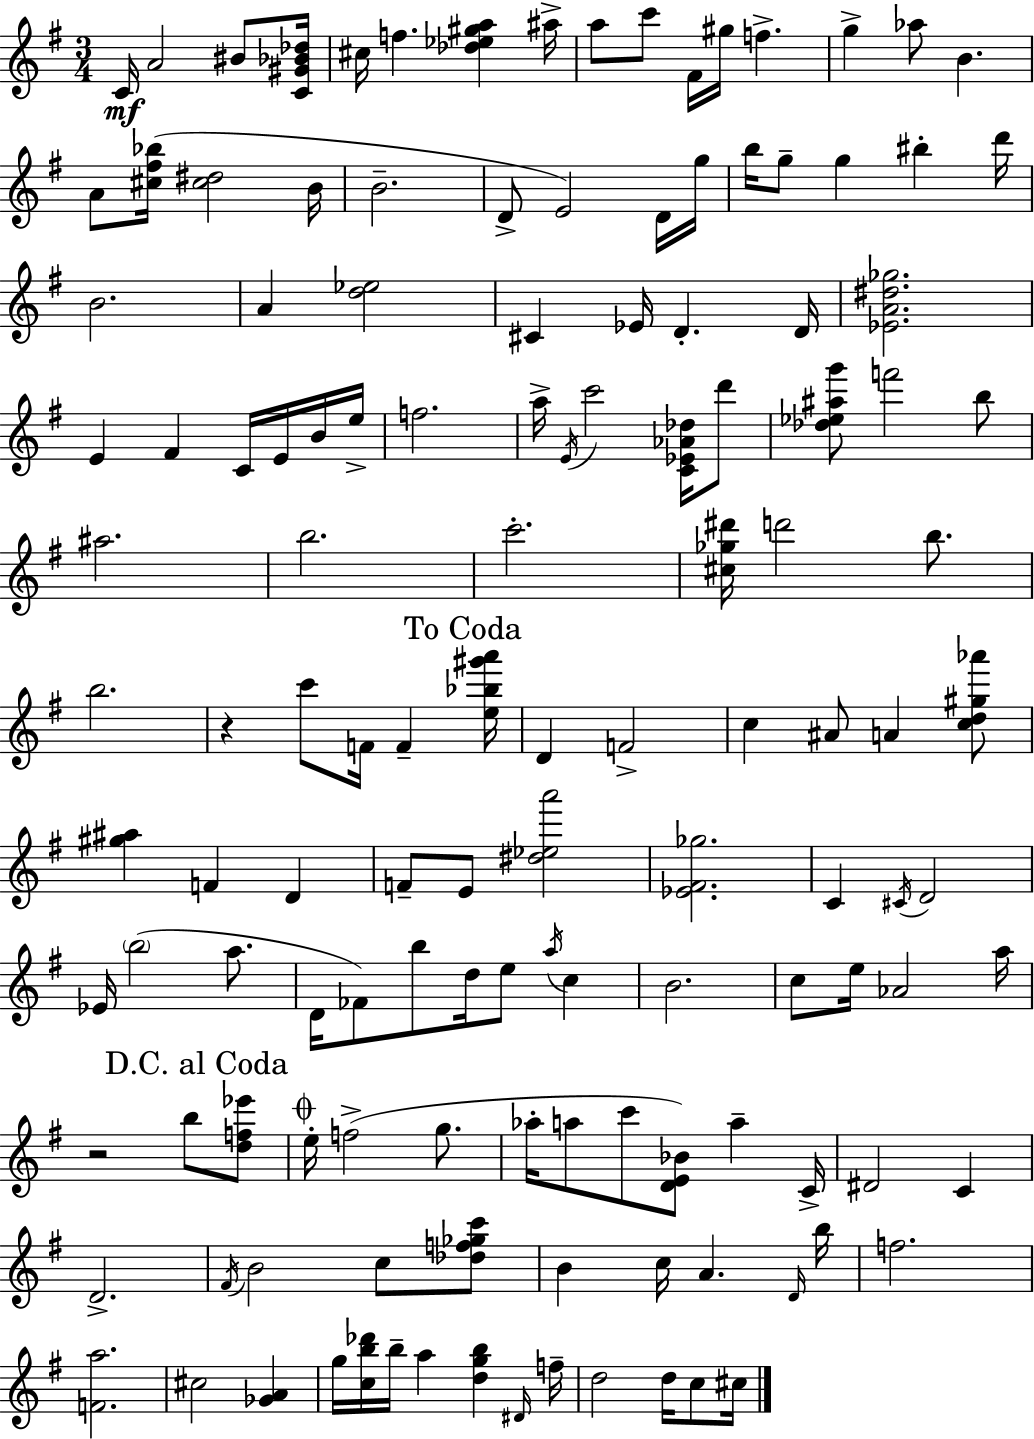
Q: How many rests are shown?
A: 2